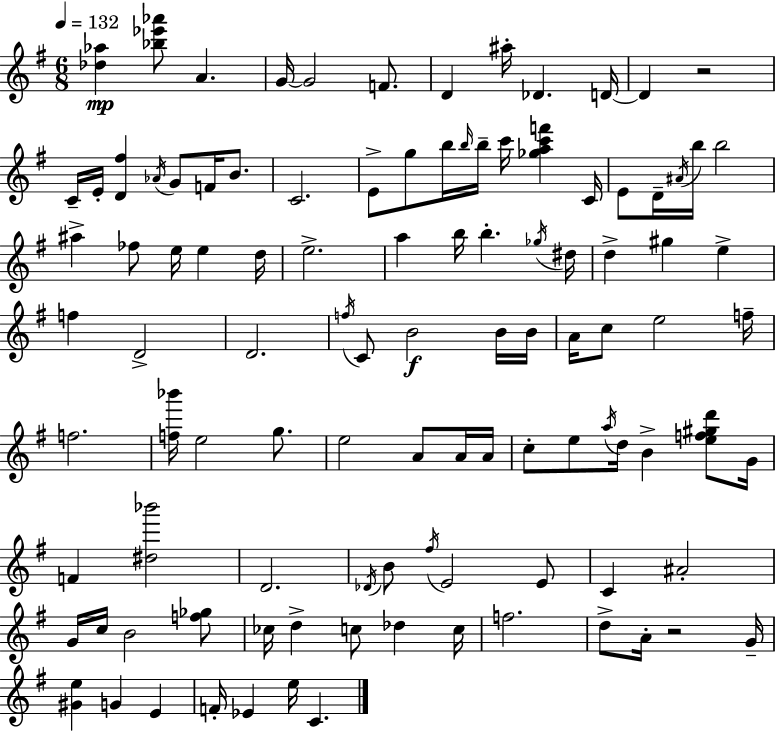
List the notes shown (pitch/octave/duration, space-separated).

[Db5,Ab5]/q [Bb5,Eb6,Ab6]/e A4/q. G4/s G4/h F4/e. D4/q A#5/s Db4/q. D4/s D4/q R/h C4/s E4/s [D4,F#5]/q {Ab4/s} G4/e F4/s B4/e. C4/h. E4/e G5/e B5/s {B5/s} B5/s C6/s [Gb5,A5,C6,F6]/q C4/s E4/e D4/s {A#4/s} B5/s B5/h A#5/q Fb5/e E5/s E5/q D5/s E5/h. A5/q B5/s B5/q. {Gb5/s} D#5/s D5/q G#5/q E5/q F5/q D4/h D4/h. {F5/s} C4/e B4/h B4/s B4/s A4/s C5/e E5/h F5/s F5/h. [F5,Bb6]/s E5/h G5/e. E5/h A4/e A4/s A4/s C5/e E5/e {A5/s} D5/s B4/q [E5,F5,G#5,D6]/e G4/s F4/q [D#5,Bb6]/h D4/h. {Db4/s} B4/e {F#5/s} E4/h E4/e C4/q A#4/h G4/s C5/s B4/h [F5,Gb5]/e Cb5/s D5/q C5/e Db5/q C5/s F5/h. D5/e A4/s R/h G4/s [G#4,E5]/q G4/q E4/q F4/s Eb4/q E5/s C4/q.